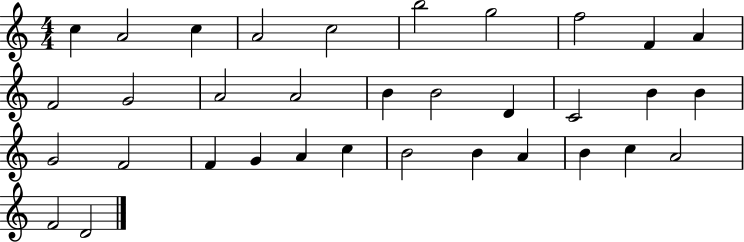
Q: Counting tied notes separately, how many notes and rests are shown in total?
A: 34